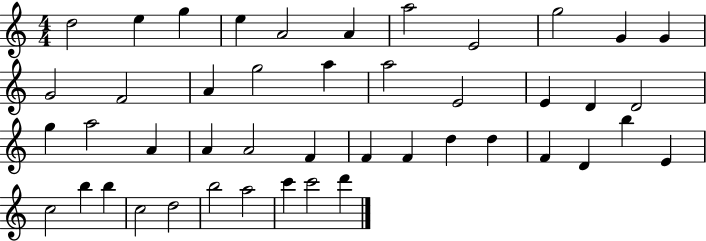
{
  \clef treble
  \numericTimeSignature
  \time 4/4
  \key c \major
  d''2 e''4 g''4 | e''4 a'2 a'4 | a''2 e'2 | g''2 g'4 g'4 | \break g'2 f'2 | a'4 g''2 a''4 | a''2 e'2 | e'4 d'4 d'2 | \break g''4 a''2 a'4 | a'4 a'2 f'4 | f'4 f'4 d''4 d''4 | f'4 d'4 b''4 e'4 | \break c''2 b''4 b''4 | c''2 d''2 | b''2 a''2 | c'''4 c'''2 d'''4 | \break \bar "|."
}